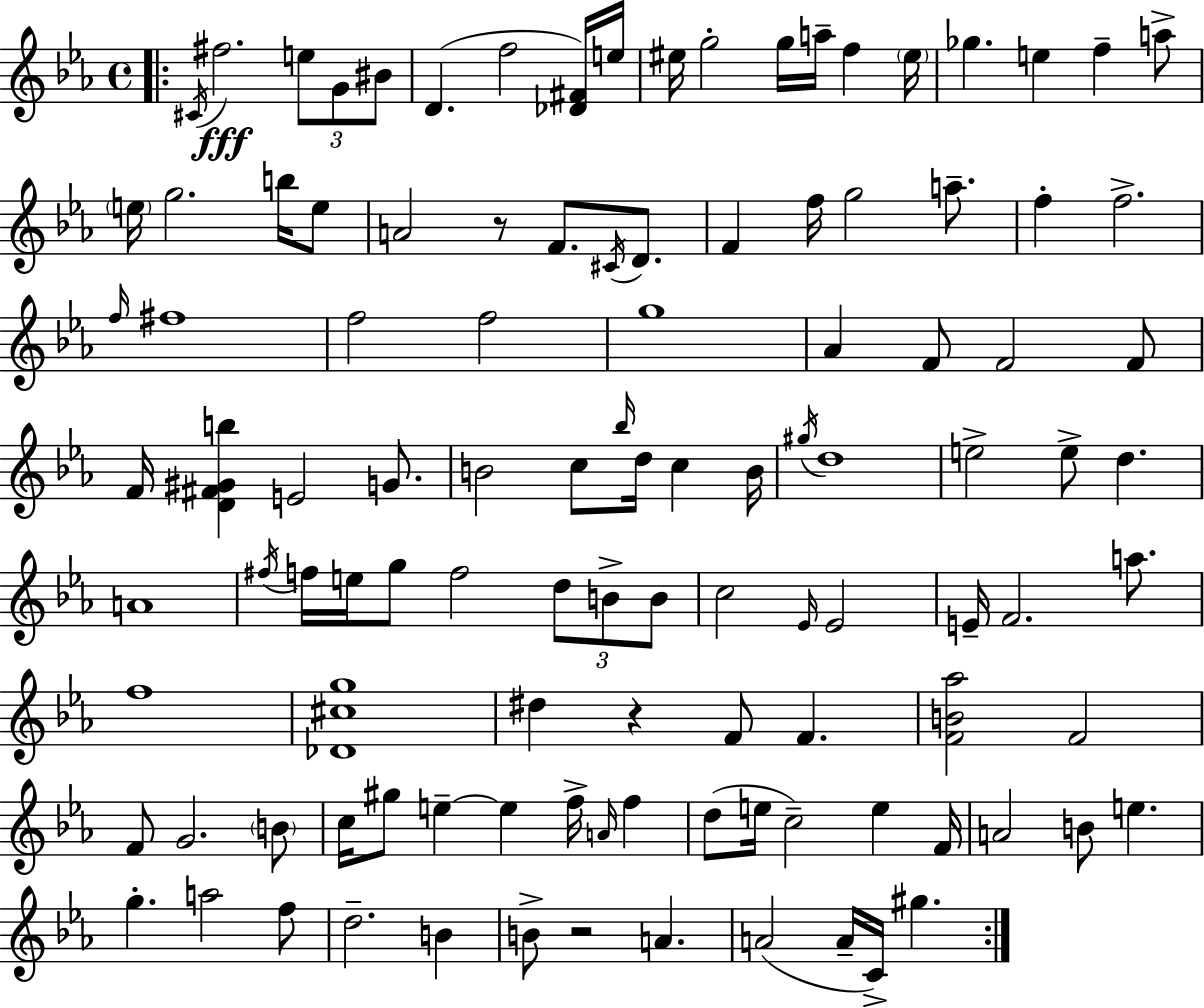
{
  \clef treble
  \time 4/4
  \defaultTimeSignature
  \key c \minor
  \repeat volta 2 { \bar ".|:" \acciaccatura { cis'16 }\fff fis''2. \tuplet 3/2 { e''8 g'8 bis'8 } | d'4.( f''2 <des' fis'>16) e''16 | eis''16 g''2-. g''16 a''16-- f''4 \parenthesize eis''16 | ges''4. e''4 f''4-- a''8-> | \break \parenthesize e''16 g''2. b''16 e''8 | a'2 r8 f'8. \acciaccatura { cis'16 } d'8. | f'4 f''16 g''2 a''8.-- | f''4-. f''2.-> | \break \grace { f''16 } fis''1 | f''2 f''2 | g''1 | aes'4 f'8 f'2 f'8 | \break f'16 <d' fis' gis' b''>4 e'2 g'8. | b'2 c''8 \grace { bes''16 } d''16 c''4 b'16 | \acciaccatura { gis''16 } d''1 | e''2-> e''8-> d''4. | \break a'1 | \acciaccatura { fis''16 } f''16 e''16 g''8 f''2 \tuplet 3/2 { d''8 b'8-> b'8 } | c''2 \grace { ees'16 } ees'2 | e'16-- f'2. a''8. | \break f''1 | <des' cis'' g''>1 | dis''4 r4 f'8 f'4. | <f' b' aes''>2 f'2 | \break f'8 g'2. \parenthesize b'8 | c''16 gis''8 e''4--~ e''4 f''16-> \grace { a'16 } f''4 | d''8( e''16 c''2--) e''4 f'16 | a'2 b'8 e''4. | \break g''4.-. a''2 f''8 | d''2.-- b'4 | b'8-> r2 a'4. | a'2( a'16-- c'16->) gis''4. | \break }
}